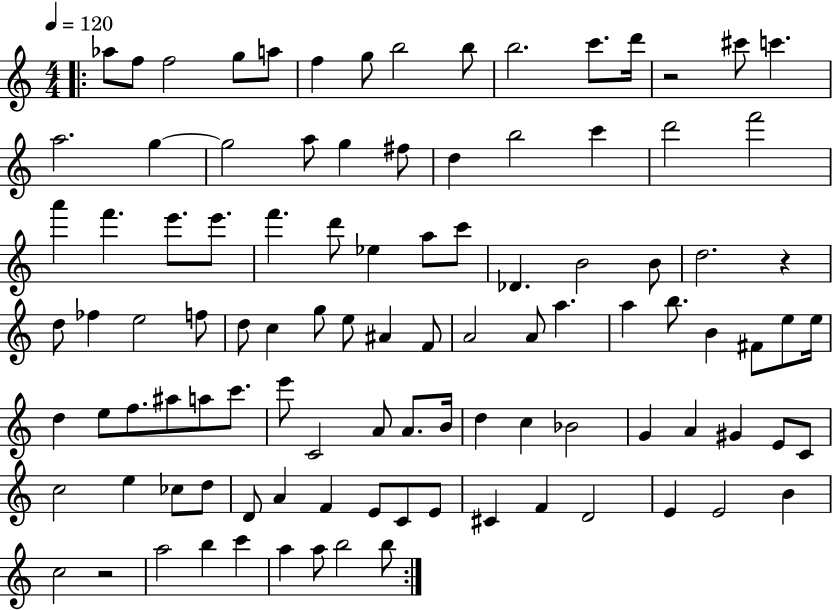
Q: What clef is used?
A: treble